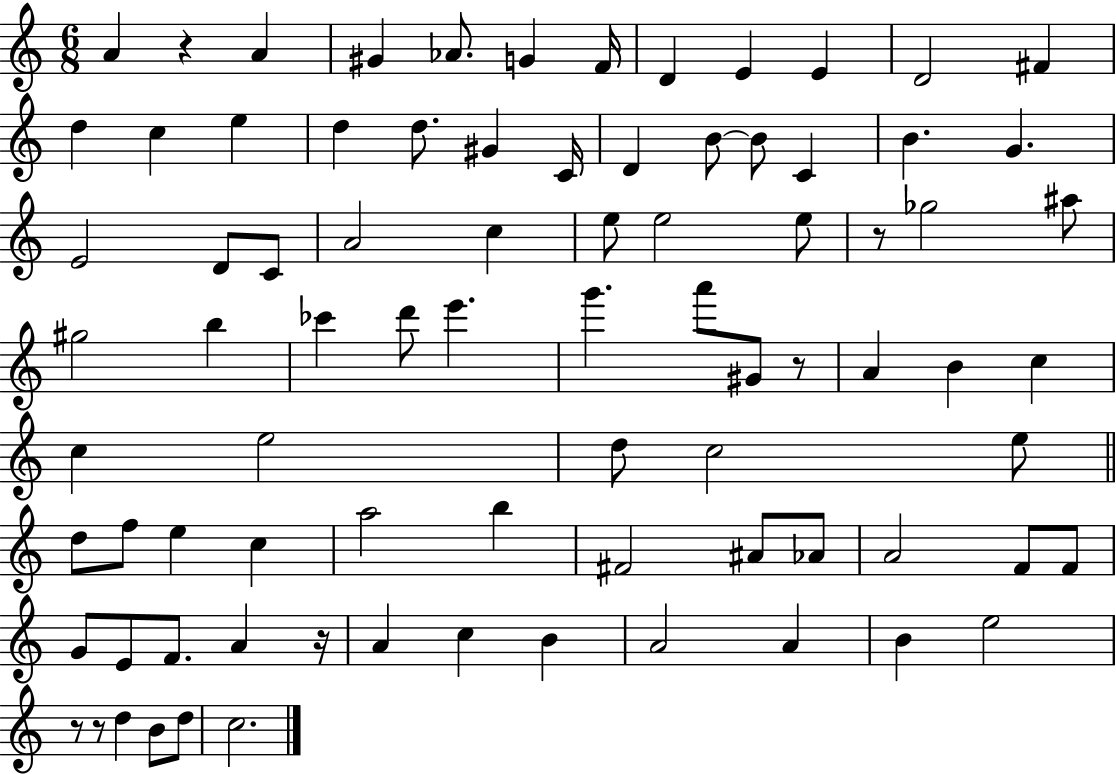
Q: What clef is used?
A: treble